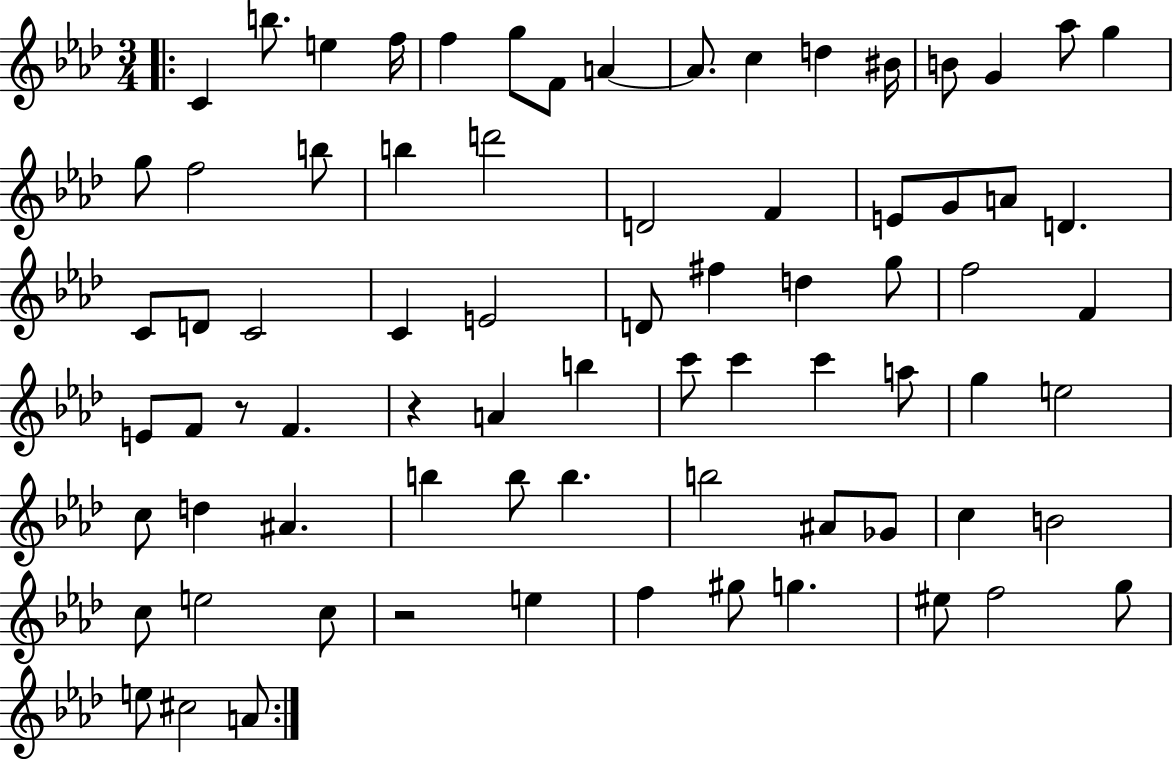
C4/q B5/e. E5/q F5/s F5/q G5/e F4/e A4/q A4/e. C5/q D5/q B#4/s B4/e G4/q Ab5/e G5/q G5/e F5/h B5/e B5/q D6/h D4/h F4/q E4/e G4/e A4/e D4/q. C4/e D4/e C4/h C4/q E4/h D4/e F#5/q D5/q G5/e F5/h F4/q E4/e F4/e R/e F4/q. R/q A4/q B5/q C6/e C6/q C6/q A5/e G5/q E5/h C5/e D5/q A#4/q. B5/q B5/e B5/q. B5/h A#4/e Gb4/e C5/q B4/h C5/e E5/h C5/e R/h E5/q F5/q G#5/e G5/q. E#5/e F5/h G5/e E5/e C#5/h A4/e